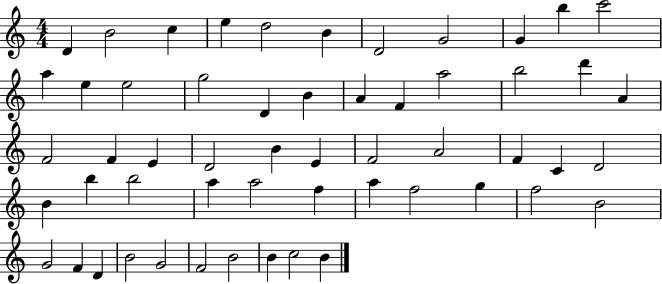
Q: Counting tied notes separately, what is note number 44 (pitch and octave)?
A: F5